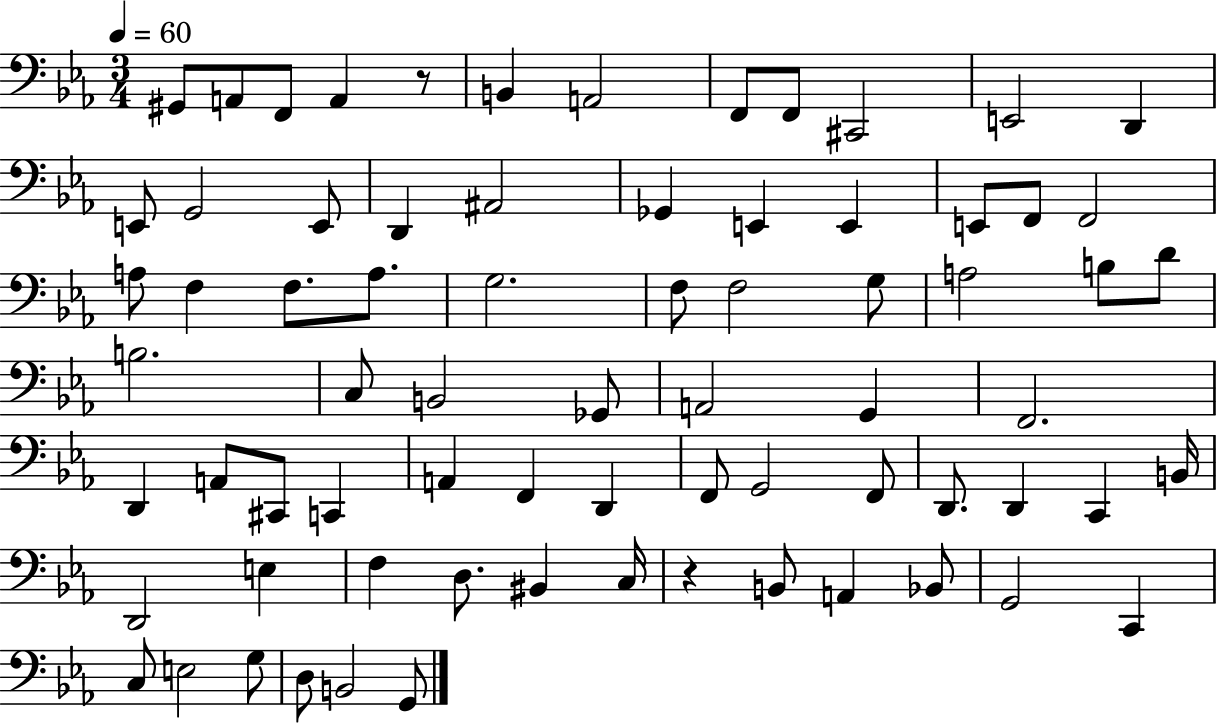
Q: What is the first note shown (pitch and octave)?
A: G#2